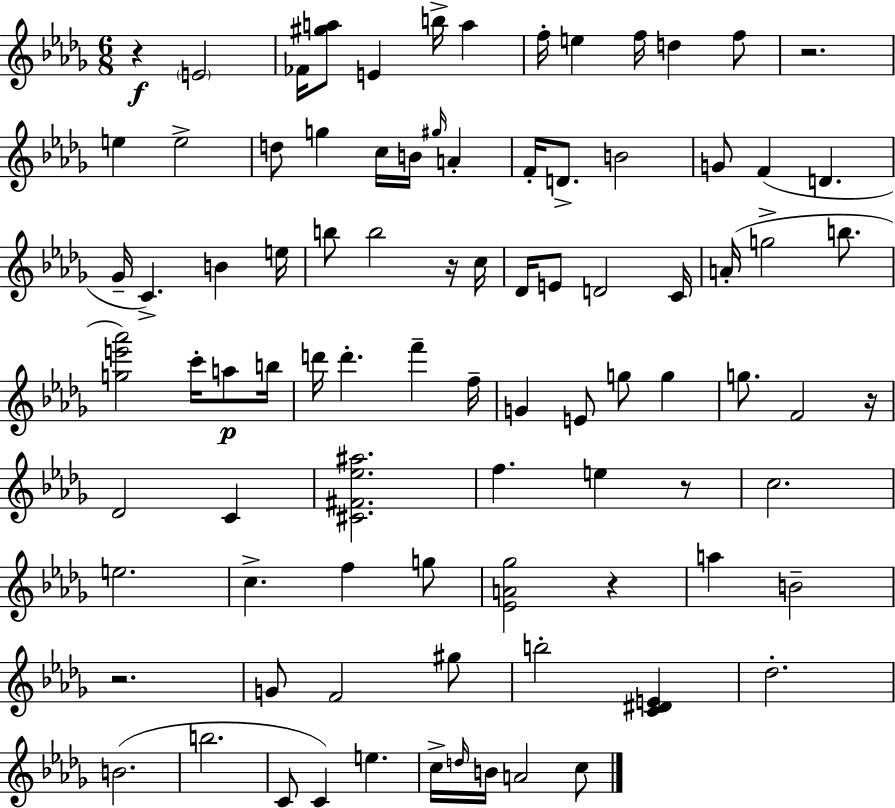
{
  \clef treble
  \numericTimeSignature
  \time 6/8
  \key bes \minor
  r4\f \parenthesize e'2 | fes'16 <gis'' a''>8 e'4 b''16-> a''4 | f''16-. e''4 f''16 d''4 f''8 | r2. | \break e''4 e''2-> | d''8 g''4 c''16 b'16 \grace { gis''16 } a'4-. | f'16-. d'8.-> b'2 | g'8 f'4( d'4. | \break ges'16-- c'4.->) b'4 e''16 | b''8 b''2 r16 c''16 | des'16 e'8 d'2 c'16 | a'16-.( g''2-> b''8. | \break <g'' e''' aes'''>2) c'''16-. a''8\p b''16 | d'''16 d'''4.-. f'''4-- f''16-- | g'4 e'8 g''8 g''4 | g''8. f'2 r16 | \break des'2 c'4 | <cis' fis' ees'' ais''>2. | f''4. e''4 r8 | c''2. | \break e''2. | c''4.-> f''4 g''8 | <ees' a' ges''>2 r4 | a''4 b'2-- | \break r2. | g'8 f'2 gis''8 | b''2-. <c' dis' e'>4 | des''2.-. | \break b'2.( | b''2. | c'8 c'4) e''4. | c''16-> \grace { d''16 } b'16 a'2 c''8 | \break \bar "|."
}